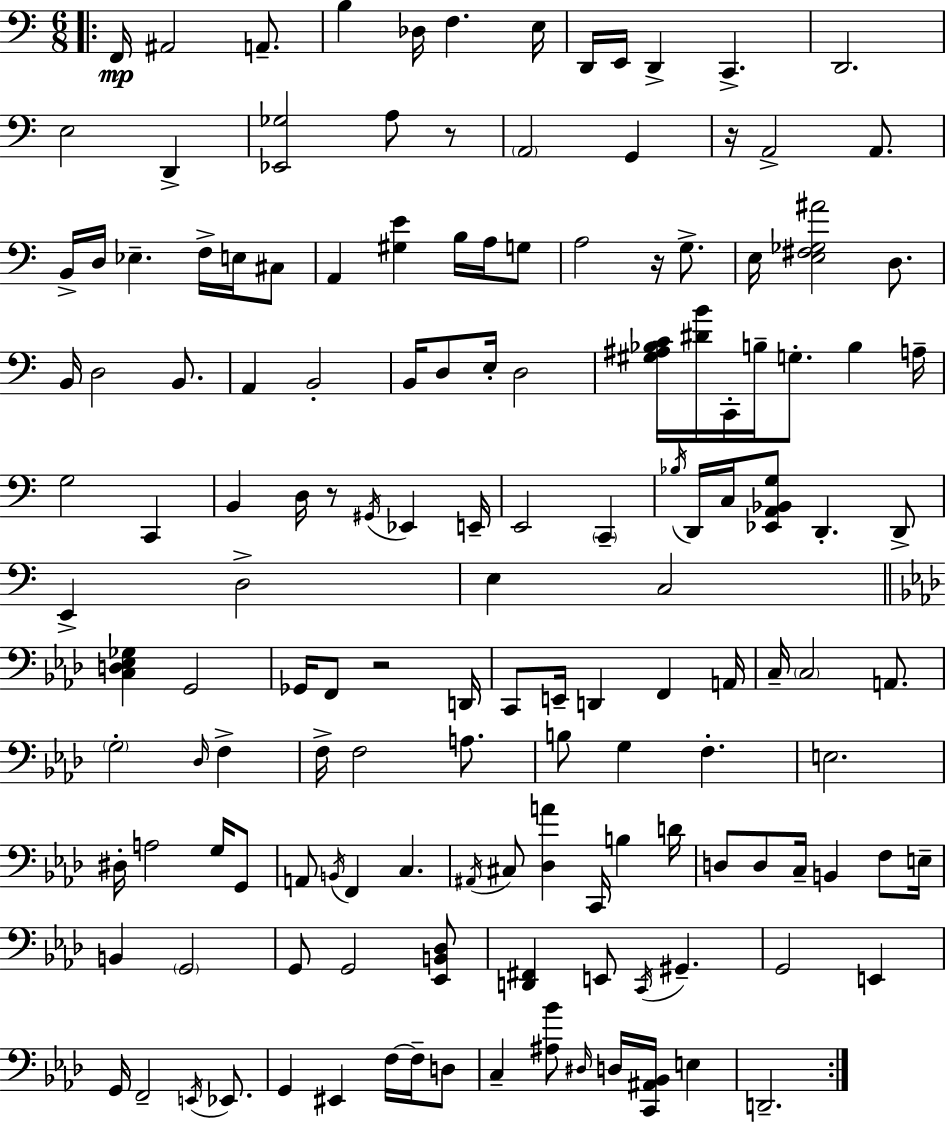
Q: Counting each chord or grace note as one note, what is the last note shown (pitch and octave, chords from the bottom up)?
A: D2